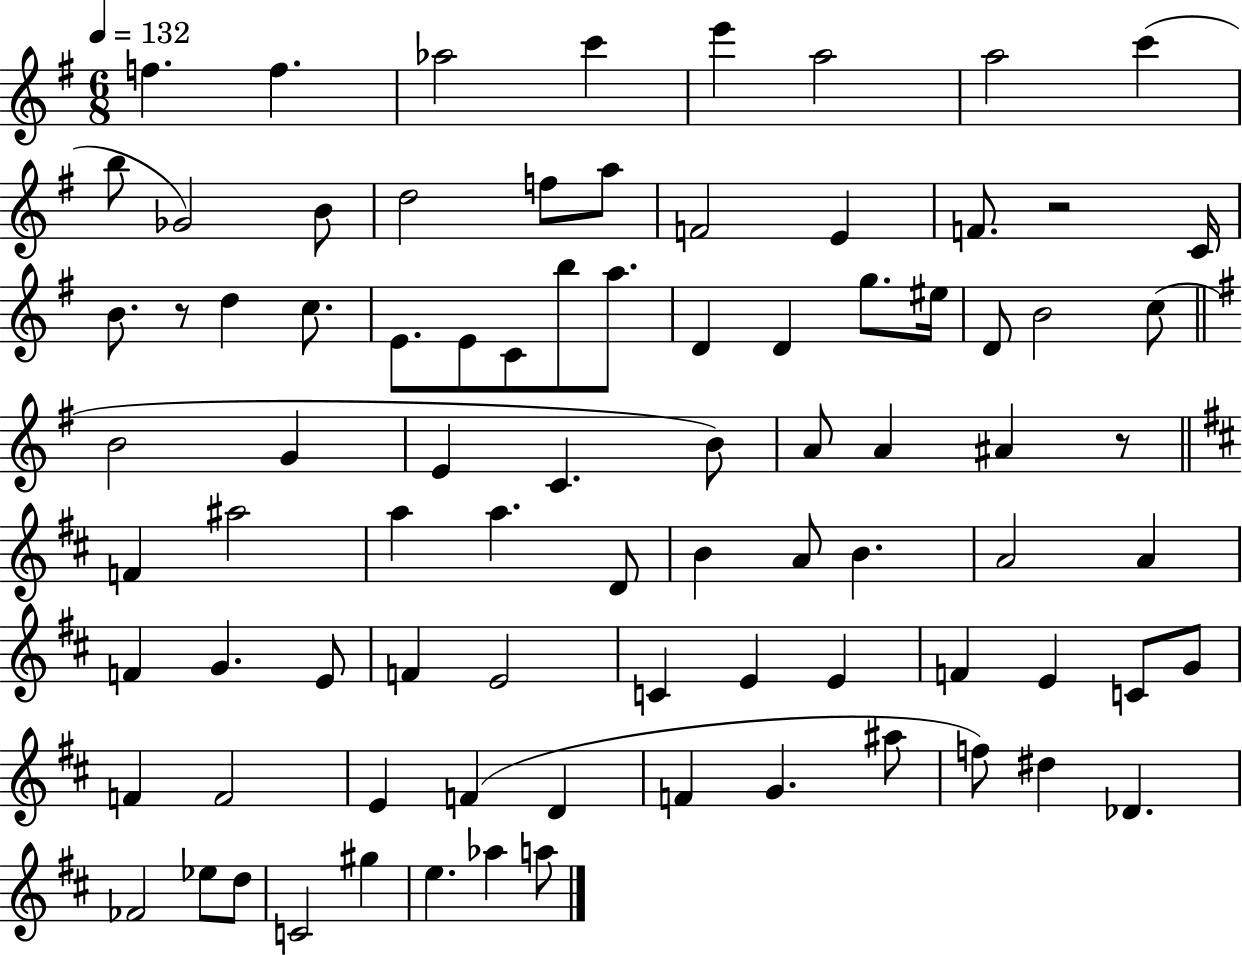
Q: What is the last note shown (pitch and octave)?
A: A5